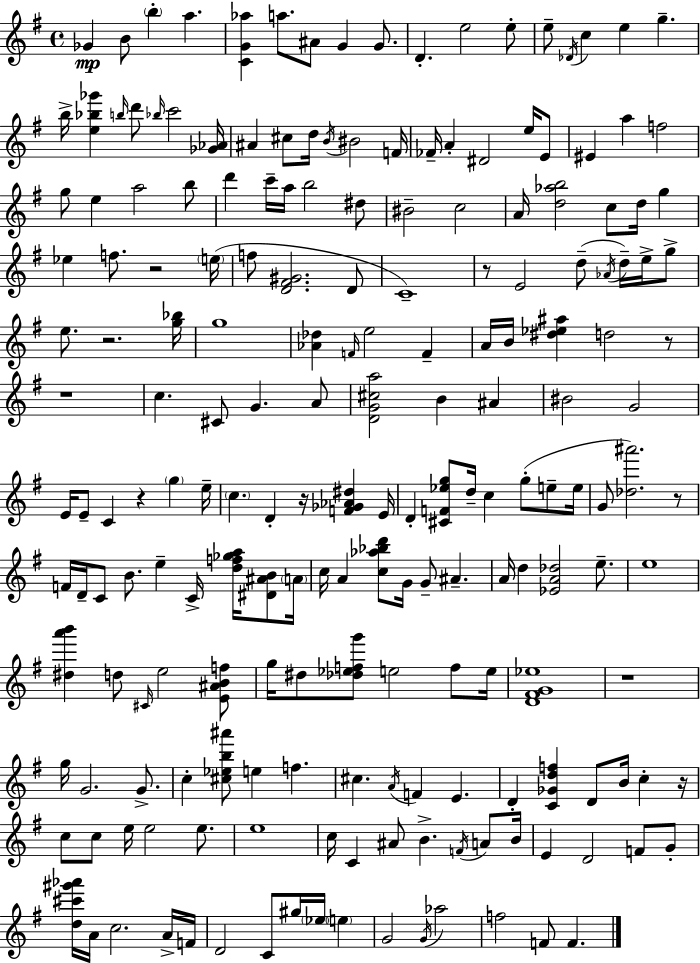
{
  \clef treble
  \time 4/4
  \defaultTimeSignature
  \key e \minor
  ges'4\mp b'8 \parenthesize b''4-. a''4. | <c' g' aes''>4 a''8. ais'8 g'4 g'8. | d'4.-. e''2 e''8-. | e''8-- \acciaccatura { des'16 } c''4 e''4 g''4.-- | \break b''16-> <e'' bes'' ges'''>4 \grace { b''16 } d'''8 \grace { bes''16 } c'''2 <ges' aes'>16 | ais'4 cis''8 d''16 \acciaccatura { b'16 } bis'2 f'16 | fes'16-- a'4-. dis'2 e''16 e'8 | eis'4 a''4 f''2 | \break g''8 e''4 a''2 b''8 | d'''4 c'''16-- a''16 b''2 dis''8 | bis'2-- c''2 | a'16 <d'' aes'' b''>2 c''8 d''16 g''4 | \break ees''4 f''8. r2 \parenthesize e''16( | f''8 <d' fis' gis'>2. d'8 | c'1--) | r8 e'2 d''8--( \acciaccatura { aes'16 } d''16--) e''16-> g''8-> | \break e''8. r2. <g'' bes''>16 | g''1 | <aes' des''>4 \grace { f'16 } e''2 f'4-- | a'16 b'16 <dis'' ees'' ais''>4 d''2 r8 | \break r1 | c''4. cis'8 g'4. a'8 | <d' g' cis'' a''>2 b'4 ais'4 | bis'2 g'2 | \break e'16 e'8-- c'4 r4 \parenthesize g''4 e''16-- | \parenthesize c''4. d'4-. r16 <f' ges' aes' dis''>4 e'16 | d'4-. <cis' f' ees'' g''>8 d''16-- c''4 g''8-.( e''8-- e''16 | g'8 <des'' ais'''>2.) r8 | \break f'16 d'16-- c'8 b'8. e''4-- c'16-> <d'' f'' ges'' a''>16 <dis' ais' b'>8 \parenthesize a'16 | c''16 a'4 <c'' aes'' bes'' d'''>8 g'16 g'8-- ais'4.-- | a'16 d''4 <ees' a' des''>2 e''8.-- | e''1 | \break <dis'' a''' b'''>4 d''8 \grace { cis'16 } e''2 <e' ais' b' f''>8 | g''16 dis''8 <des'' ees'' f'' g'''>8 e''2 f''8 e''16 | <d' fis' g' ees''>1 | r1 | \break g''16 g'2. g'8.-> | c''4-. <cis'' ees'' b'' ais'''>8 e''4 f''4. | cis''4. \acciaccatura { a'16 } f'4 e'4. | d'4-. <c' ges' d'' f''>4 d'8 b'16 c''4-. r16 | \break c''8 c''8 e''16 e''2 e''8. | e''1 | c''16 c'4 ais'8 b'4.-> \acciaccatura { f'16 } a'8 b'16 | e'4 d'2 f'8 g'8-. | \break <d'' cis''' gis''' aes'''>16 a'16 c''2. a'16-> f'16 | d'2 c'8 gis''16 \parenthesize ees''16 \parenthesize e''4 | g'2 \acciaccatura { g'16 } aes''2 | f''2 f'8 f'4. | \break \bar "|."
}